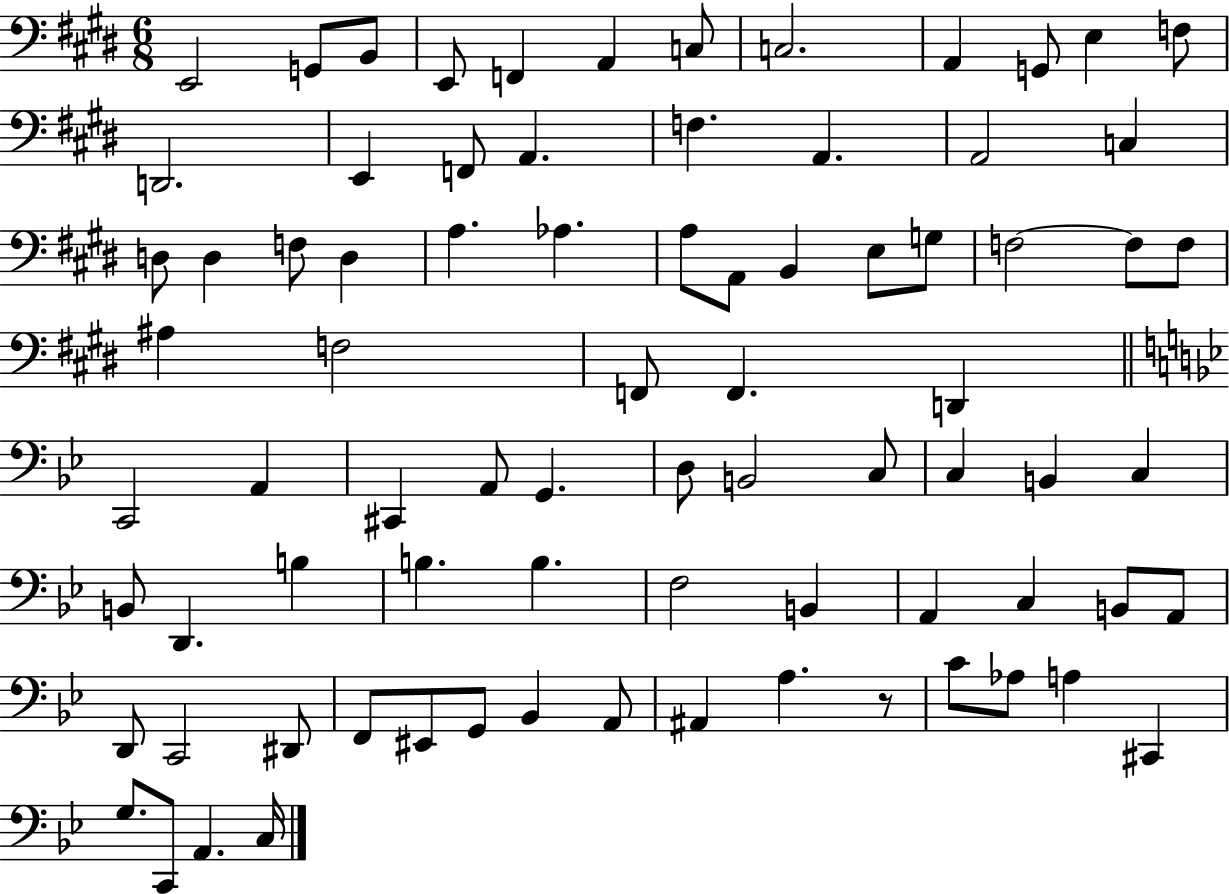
X:1
T:
M:6/8
L:1/8
K:E clef=bass
E,,4 =G,, B,, | E,, =F,,2 A,,2 =C, | =C,6 | A,,2 =G,, E,2 =F, |
=D,,6 | E,,2 =F,, A,,3 | =F,3 A,,3 | A,,4 =C,2 |
=D, =D,2 =F, =D,2 | A,3 _A,3 | A, A,, B,,2 E, =G, | =F,4- =F, =F, |
^A,2 =F,4 | =F,, =F,,3 =D,,2 ||
K:Gm clef=bass
C,,4 A,,2 | ^C,,2 A,, G,,3 | D, =B,,4 C, | C,2 =B,,2 C,2 |
=B,, D,,3 =B,2 | =B,3 =B,3 | F,4 =B,,2 | A,,2 C,2 =B,, A,, |
D,, C,,4 ^D,, | F,, ^E,, G,, B,,2 A,, | ^A,,2 =A,3 z | C _A, =A,2 ^C,,2 |
G,3/2 C,, A,,3 C,/2 |]